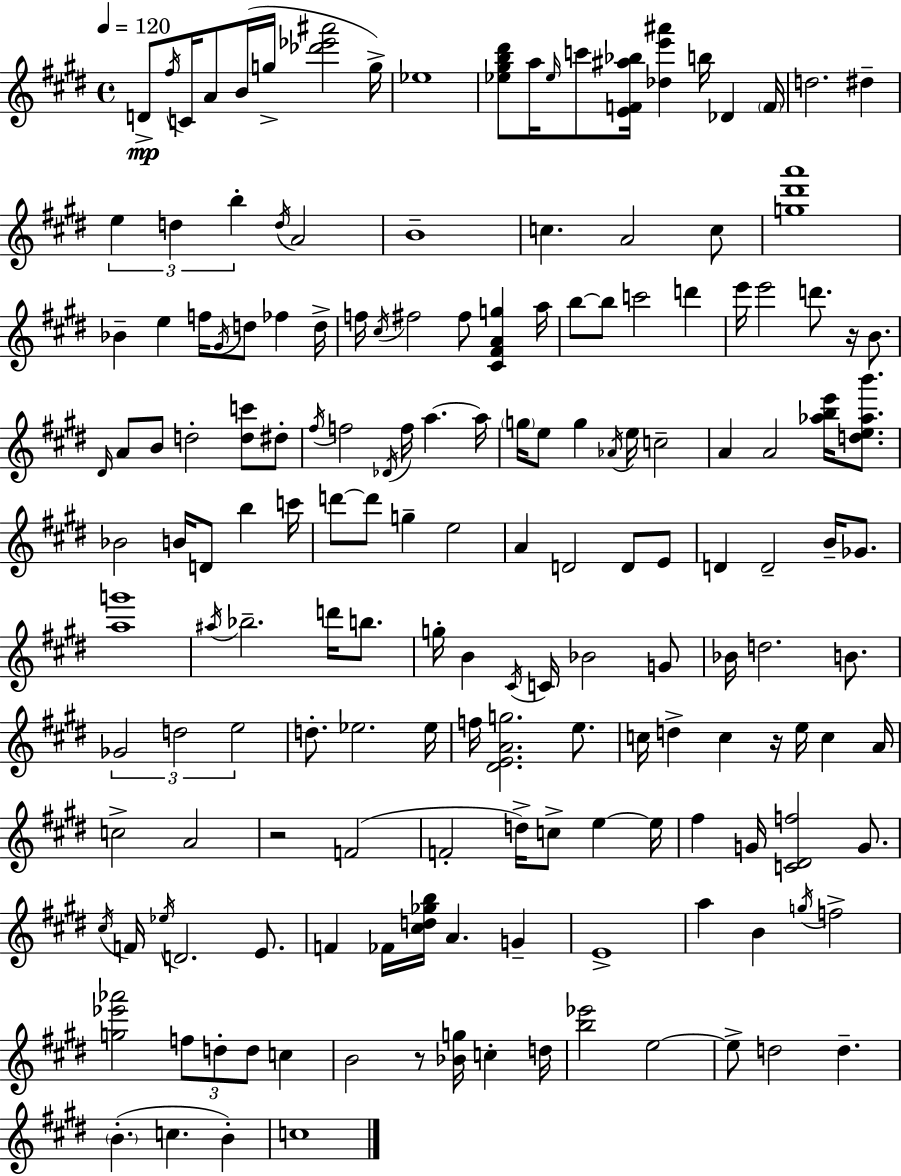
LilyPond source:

{
  \clef treble
  \time 4/4
  \defaultTimeSignature
  \key e \major
  \tempo 4 = 120
  d'8->\mp \acciaccatura { fis''16 } c'16 a'8 b'16( g''16-> <des''' ees''' ais'''>2 g''16->) | ees''1 | <ees'' gis'' b'' dis'''>8 a''16 \grace { ees''16 } c'''8 <e' f' ais'' bes''>16 <des'' e''' ais'''>4 b''16 des'4 \parenthesize f'16 | d''2. dis''4-- | \break \tuplet 3/2 { e''4 d''4 b''4-. } \acciaccatura { d''16 } a'2 | b'1-- | c''4. a'2 c''8 | <g'' dis''' a'''>1 | \break bes'4-- e''4 f''16 \acciaccatura { gis'16 } d''8 fes''4 d''16-> | f''16 \acciaccatura { cis''16 } fis''2 fis''8 <cis' fis' a' g''>4 a''16 | b''8~ b''8 c'''2 d'''4 | e'''16 e'''2 d'''8. r16 b'8. | \break \grace { dis'16 } a'8 b'8 d''2-. <d'' c'''>8 dis''8-. | \acciaccatura { fis''16 } f''2 \acciaccatura { des'16 } f''16 a''4.~ a''16 | \parenthesize g''16 e''8 g''4 \acciaccatura { aes'16 } e''16 c''2-- | a'4 a'2 <aes'' b'' e'''>16 <d'' e'' aes'' b'''>8. | \break bes'2 b'16 d'8 b''4 c'''16 | d'''8~ d'''8 g''4-- e''2 | a'4 d'2 d'8 e'8 | d'4 d'2-- b'16-- ges'8. | \break <a'' g'''>1 | \acciaccatura { ais''16 } bes''2.-- d'''16 b''8. | g''16-. b'4 \acciaccatura { cis'16 } c'16 bes'2 g'8 | bes'16 d''2. b'8. | \break \tuplet 3/2 { ges'2 d''2 e''2 } | d''8.-. ees''2. ees''16 | f''16 <dis' e' a' g''>2. e''8. | c''16 d''4-> c''4 r16 e''16 c''4 a'16 | \break c''2-> a'2 | r2 f'2( | f'2-. d''16->) c''8-> e''4~ e''16 | fis''4 g'16 <c' dis' f''>2 g'8. | \break \acciaccatura { cis''16 } f'16 \acciaccatura { ees''16 } d'2. e'8. | f'4 fes'16 <cis'' d'' ges'' b''>16 a'4. g'4-- | e'1-> | a''4 b'4 \acciaccatura { g''16 } f''2-> | \break <g'' ees''' aes'''>2 \tuplet 3/2 { f''8 d''8-. d''8 } c''4 | b'2 r8 <bes' g''>16 c''4-. d''16 | <b'' ees'''>2 e''2~ | e''8-> d''2 d''4.-- | \break \parenthesize b'4.-.( c''4. b'4-.) | c''1 | \bar "|."
}